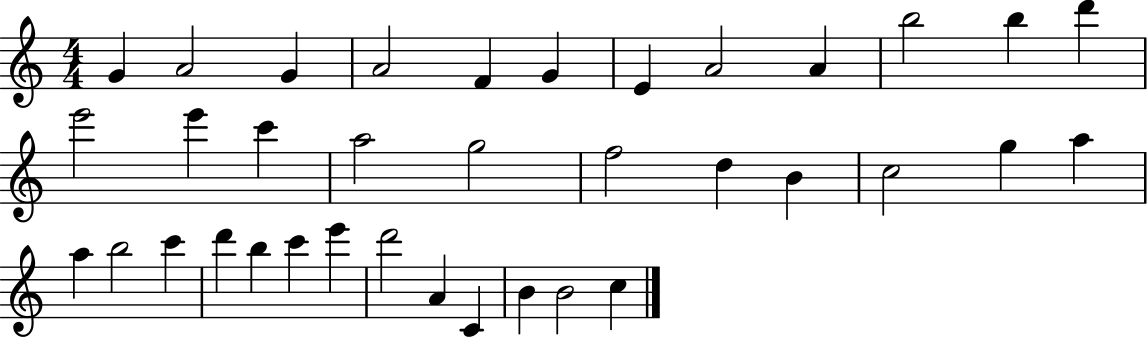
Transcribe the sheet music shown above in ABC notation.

X:1
T:
M:4/4
L:1/8
K:C
G2 A4 G2 | A4 F2 G2 | E2 A4 A2 | b4 b2 d'2 |
e'4 e'2 c'2 | a4 g4 | f4 d2 B2 | c4 g2 a2 |
a2 b4 c'2 | d'2 b2 c'2 e'2 | d'4 A2 C2 | B2 B4 c2 |]